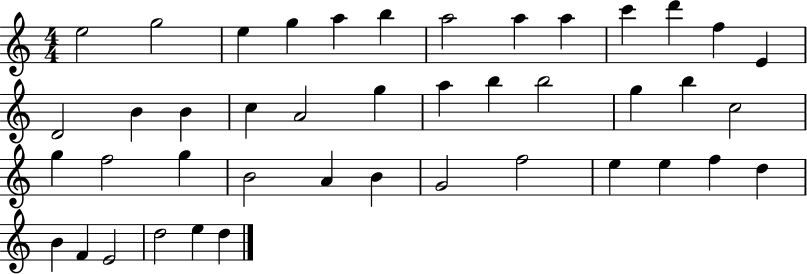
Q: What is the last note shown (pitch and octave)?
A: D5